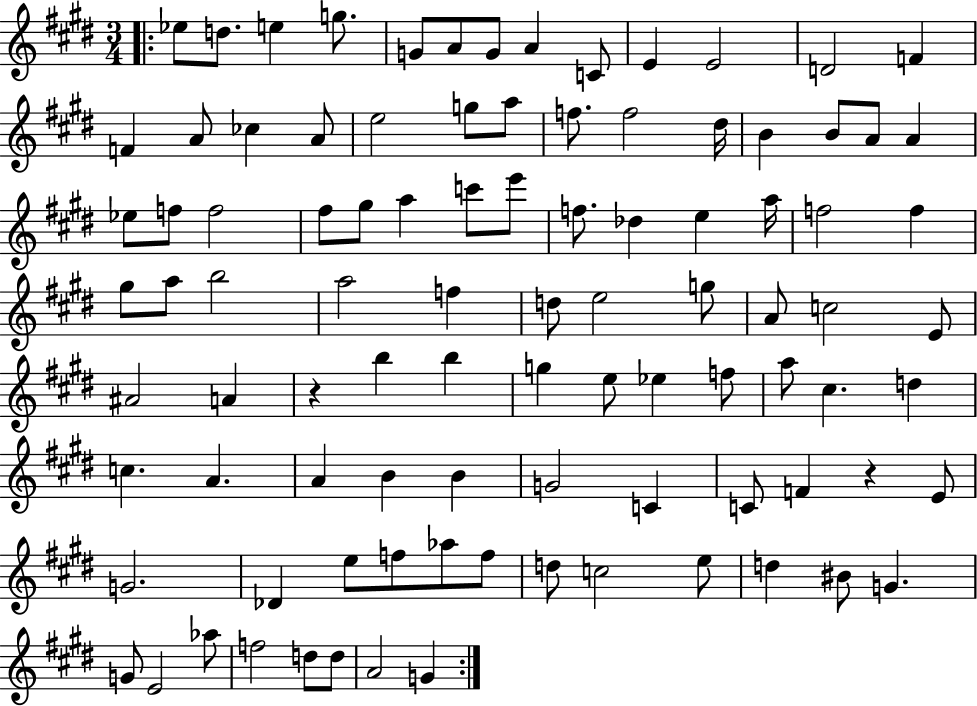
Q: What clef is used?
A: treble